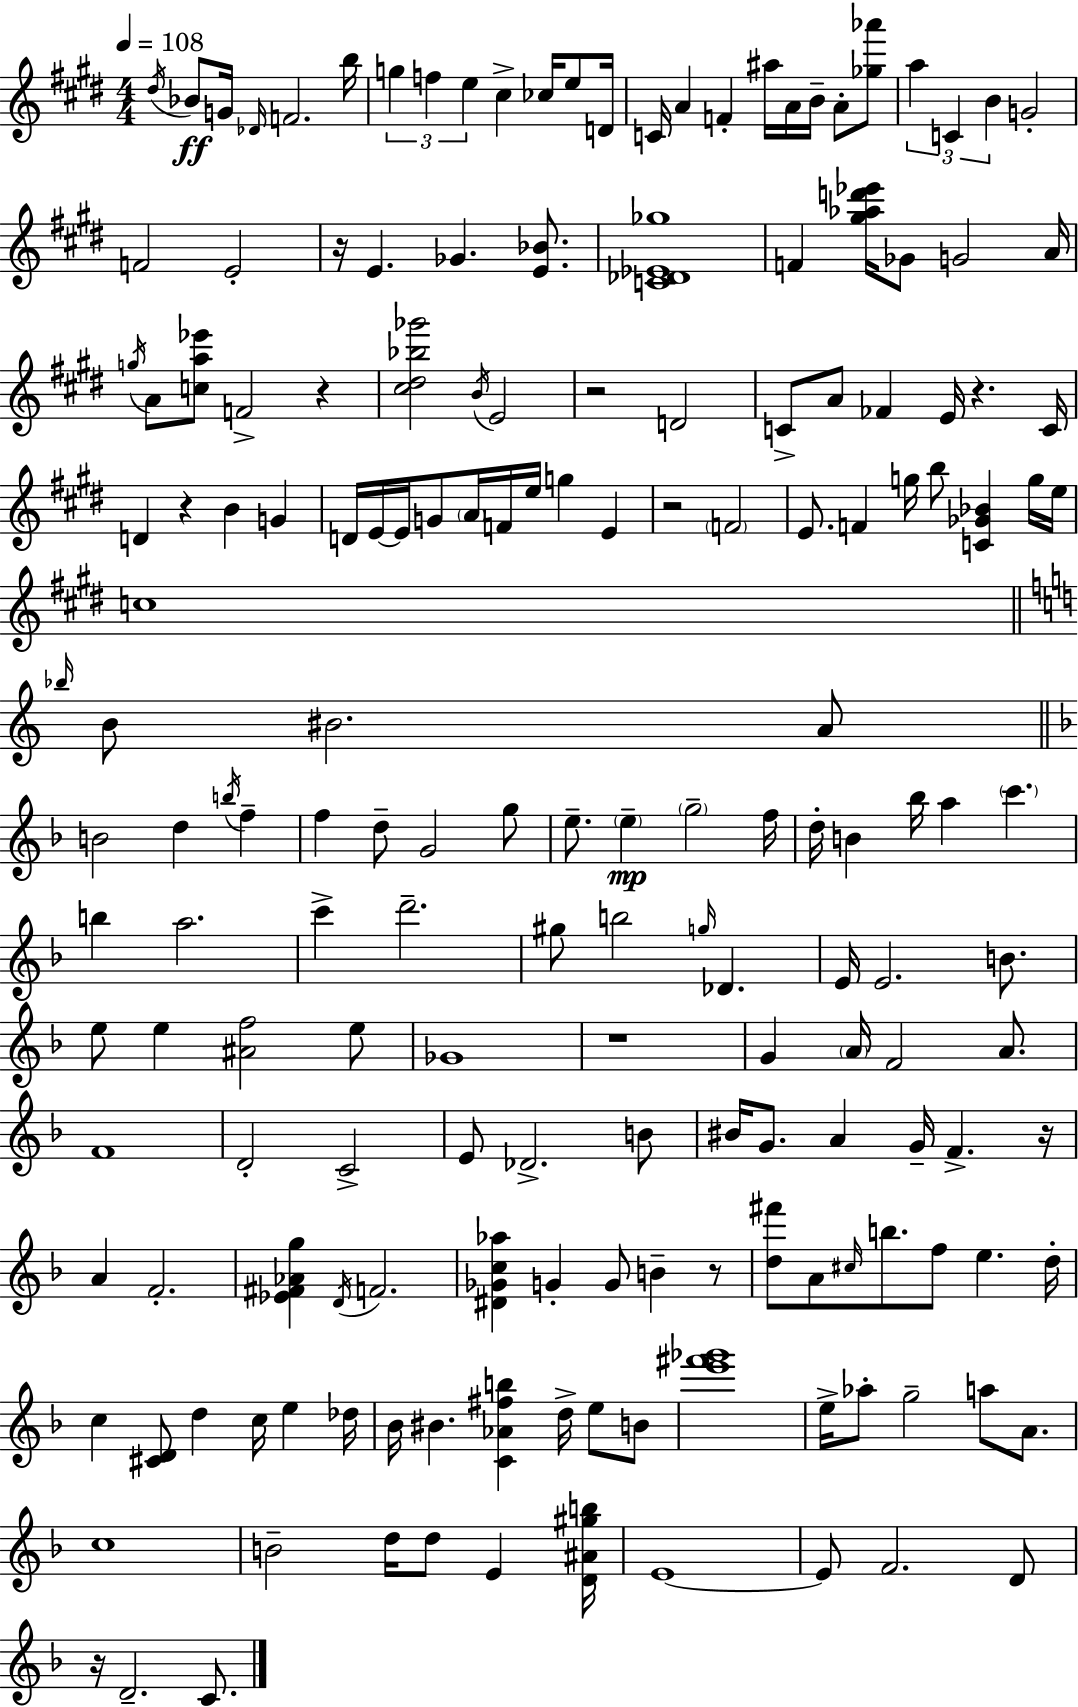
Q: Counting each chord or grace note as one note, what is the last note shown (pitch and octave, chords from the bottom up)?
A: C4